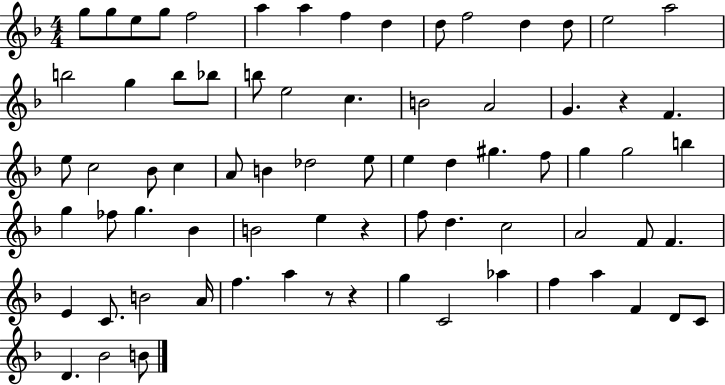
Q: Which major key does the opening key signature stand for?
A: F major